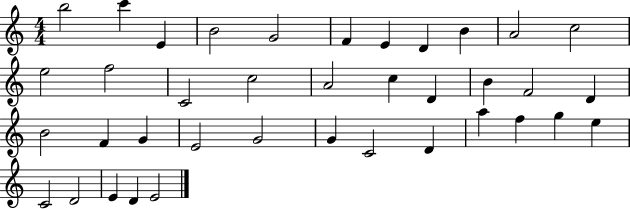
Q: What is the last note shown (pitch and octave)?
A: E4